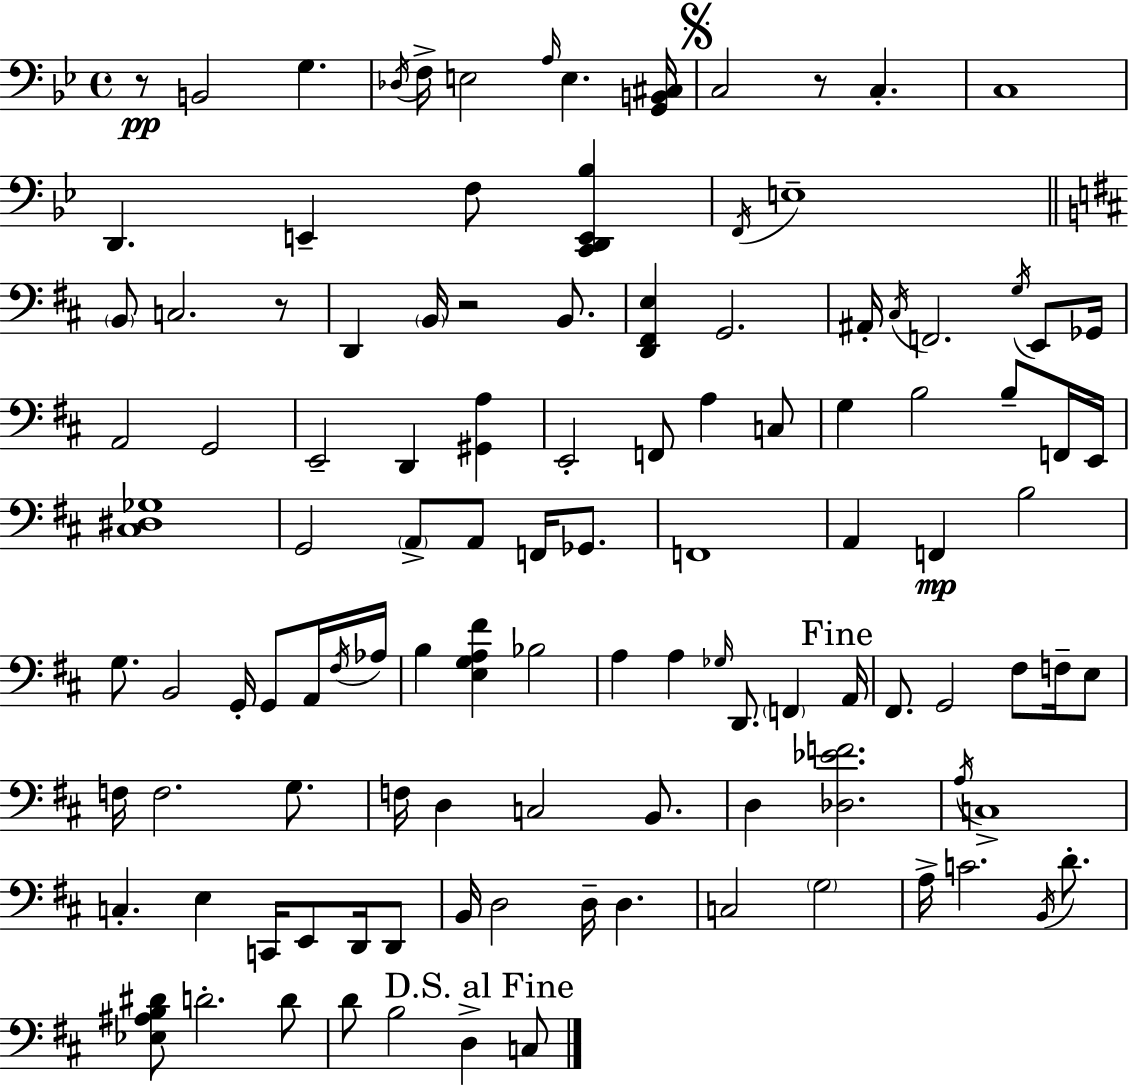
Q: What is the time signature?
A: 4/4